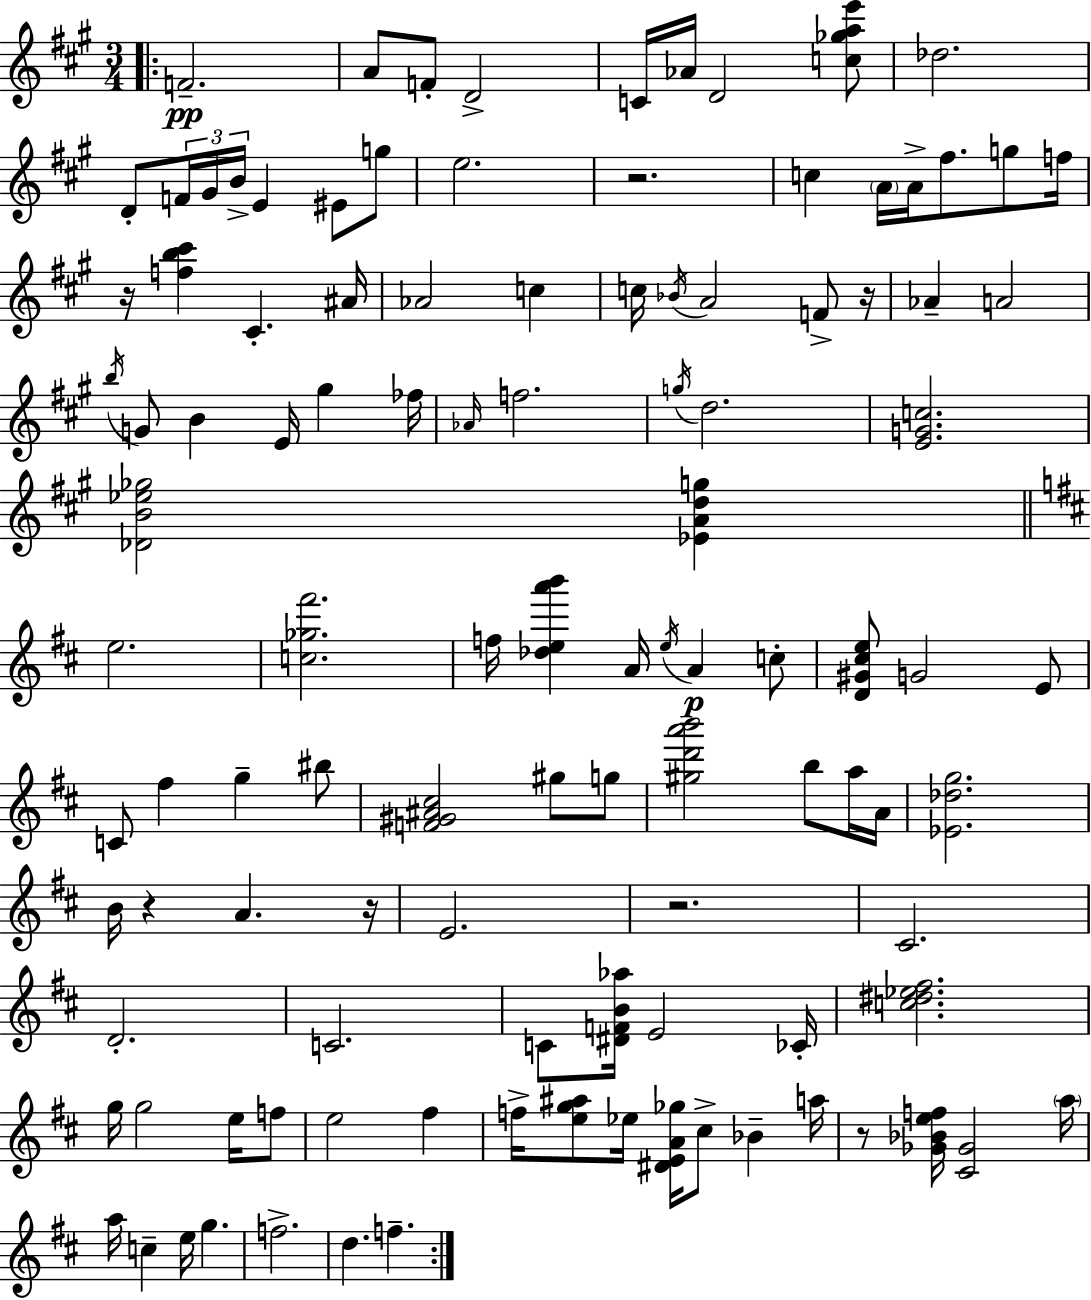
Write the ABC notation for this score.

X:1
T:
M:3/4
L:1/8
K:A
|: !pp!!tenuto!=F6 | A .=F !accent!D4 | =C/2 _A/2 D4 [=c_g=ae'] | _d6 |
.D (3=F/2 G/2 !accent!B/2 E2 ^E =g | e6 | z6 | =c2 A/2 !accent!A/2 f3/2 =g =f/2 |
z/2 [=fbc']2 .C3 ^A/2 | _A4 =c2 | =c/2 {/_B/2} A4 !accent!=F z/2 | !tenuto!_A2 =A4 |
{/b/2} =G B2 E/2 ^g2 _f/2 | {_A/2} =f6 | {/=g/2} d6 | [E=G=c]6 |
[_DB_e_g]4 [_EA=d=g]2 ||
K:Bm
e6 | [=c_gf']6 | =f/2 [_dea'b']2 A/2 {/e/2} !p!A2 .=c | [D^Gce] =G4 E |
=C f2 !tenuto!g2 ^b | [=F^G^Ac]4 ^g =g | [^gd'a'b']4 b a/2 A/2 | [_E_dg]6 |
B/2 z2 A3 z/2 | E6 | z6 | C6 |
.D6 | =C6 | =C [^D=FB_a]/2 E4 ._C/2 | [=c^d_ef]6 |
g/2 g4 e/2 =f | e4 f2 | !accent!=f/2 [eg^a] _e/2 [^D=E=A_g]/2 !accent!c !tenuto!_B2 =a/2 | z [_G_Be=f]/2 [C_G]4 a/2 |
a/2 !tenuto!=c2 e/2 g3 | !accent!=f6 | d3 !tenuto!=f3 :|